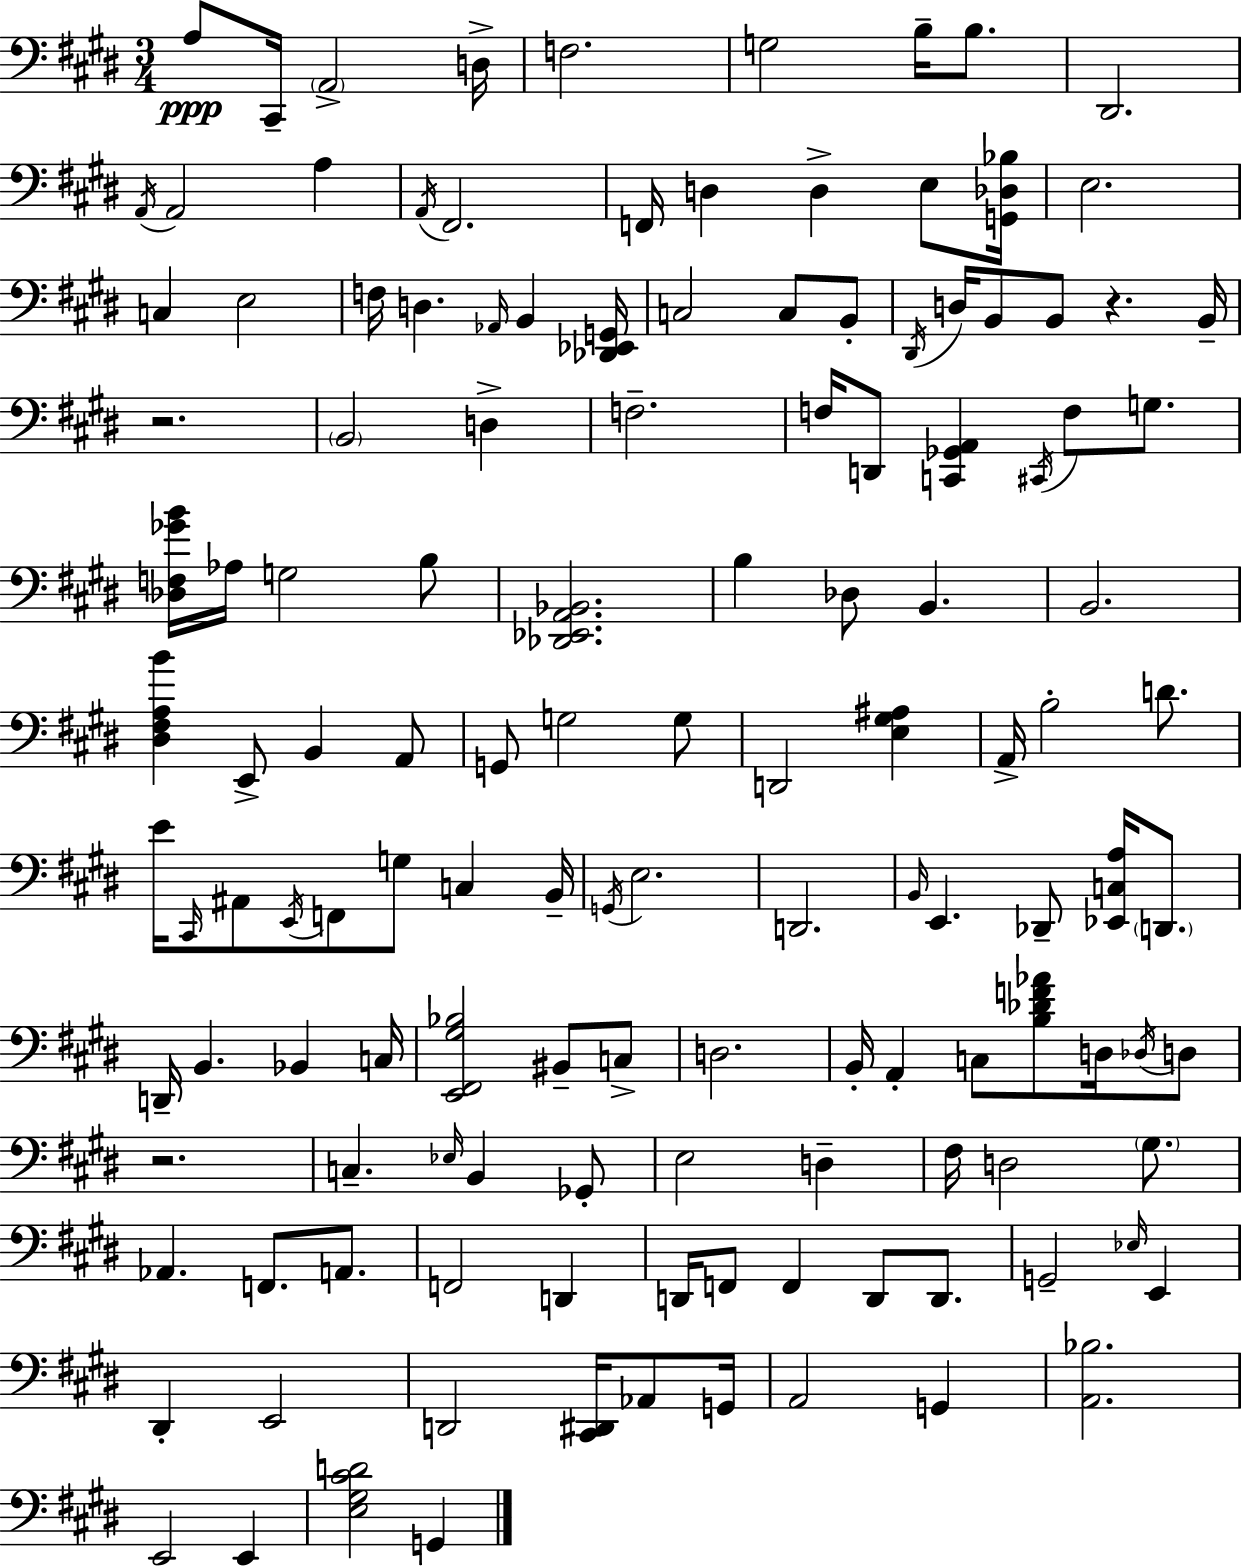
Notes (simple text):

A3/e C#2/s A2/h D3/s F3/h. G3/h B3/s B3/e. D#2/h. {A2/s} A2/h A3/q {A2/s} F#2/h. F2/s D3/q D3/q E3/e [G2,Db3,Bb3]/s E3/h. C3/q E3/h F3/s D3/q. {Ab2/s} B2/q [Db2,Eb2,G2]/s C3/h C3/e B2/e {D#2/s} D3/s B2/e B2/e R/q. B2/s R/h. B2/h D3/q F3/h. F3/s D2/e [C2,Gb2,A2]/q {C#2/s} F3/e G3/e. [Db3,F3,Gb4,B4]/s Ab3/s G3/h B3/e [Db2,Eb2,A2,Bb2]/h. B3/q Db3/e B2/q. B2/h. [D#3,F#3,A3,B4]/q E2/e B2/q A2/e G2/e G3/h G3/e D2/h [E3,G#3,A#3]/q A2/s B3/h D4/e. E4/s {C#2/s} A#2/e {E2/s} F2/e G3/e C3/q B2/s {G2/s} E3/h. D2/h. {B2/s} E2/q. Db2/e [Eb2,C3,A3]/s D2/e. D2/s B2/q. Bb2/q C3/s [E2,F#2,G#3,Bb3]/h B#2/e C3/e D3/h. B2/s A2/q C3/e [B3,Db4,F4,Ab4]/e D3/s {Db3/s} D3/e R/h. C3/q. {Eb3/s} B2/q Gb2/e E3/h D3/q F#3/s D3/h G#3/e. Ab2/q. F2/e. A2/e. F2/h D2/q D2/s F2/e F2/q D2/e D2/e. G2/h {Eb3/s} E2/q D#2/q E2/h D2/h [C#2,D#2]/s Ab2/e G2/s A2/h G2/q [A2,Bb3]/h. E2/h E2/q [E3,G#3,C#4,D4]/h G2/q